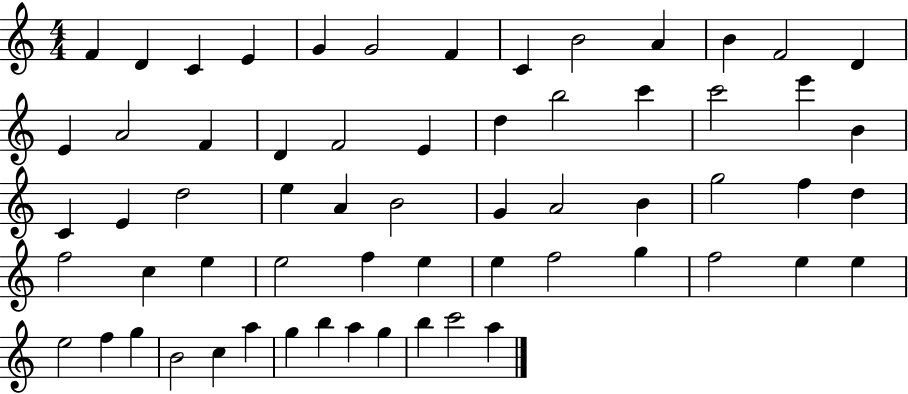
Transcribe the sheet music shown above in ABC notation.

X:1
T:
M:4/4
L:1/8
K:C
F2 D2 C2 E2 | G2 G4 F2 | C2 B4 A2 | B2 F4 D2 |
E2 A4 F2 | D2 F4 E2 | d2 b4 c'2 | c'4 e'2 B2 |
C2 E2 d4 | e2 A2 B4 | G2 A4 B2 | g4 f2 d2 |
f4 c2 e2 | e4 f2 e2 | e2 f4 g2 | f4 e2 e2 |
e4 f2 g2 | B4 c2 a2 | g2 b2 a2 g2 | b2 c'4 a2 |]